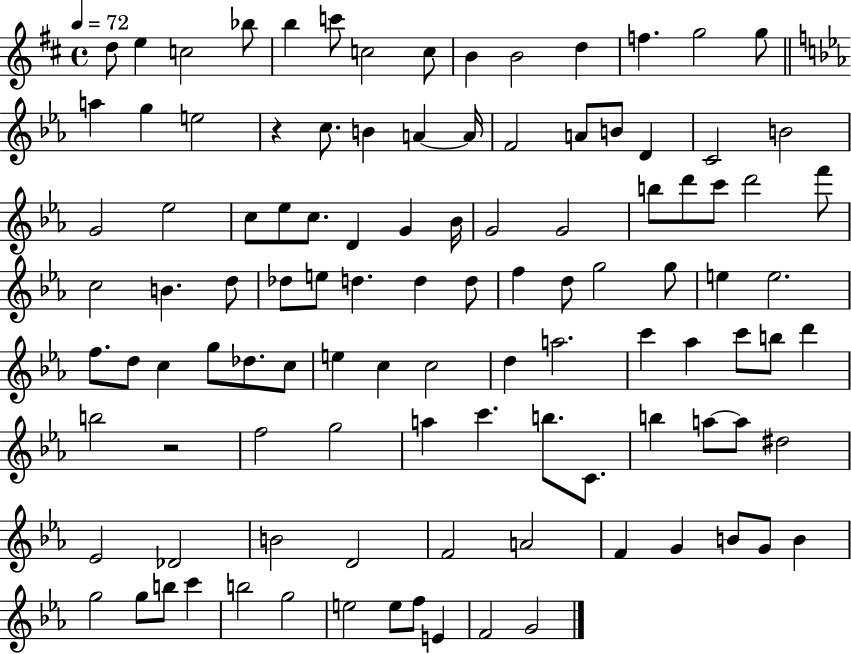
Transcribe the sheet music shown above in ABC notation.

X:1
T:
M:C
L:1/8
Q:1/4=72
K:D
d e2 =c4 _b | b2 =c' =c4 =c | B2 B4 d2 | =f3 g4 g ||
K:Cm
=a2 g2 =e4 | z2 c3/2 =B2 =A2- =A/2 | F4 =A =B D2 | C4 =B4 |
G4 e4 | c e c3/2 D2 G2 B/2 | G4 G4 | =b d' c' d'4 f' |
c4 =B3 d | _d =e =d3 =d2 =d | f2 d g4 g | =e2 =e6 |
f3/2 d c2 g _d3/2 c | =e2 c2 c4 | d2 =a6 | c'2 a2 c' =b d'2 |
=b4 z4 | f4 g4 | =a2 c'3 =b3/2 C3/2 | =b2 =a- =a ^d4 |
E4 _D4 | =B4 D4 | F4 =A4 | F2 G2 =B G =B2 |
g4 g =b c'2 | =b4 g4 | =e4 =e f =E2 | F4 G4 |]